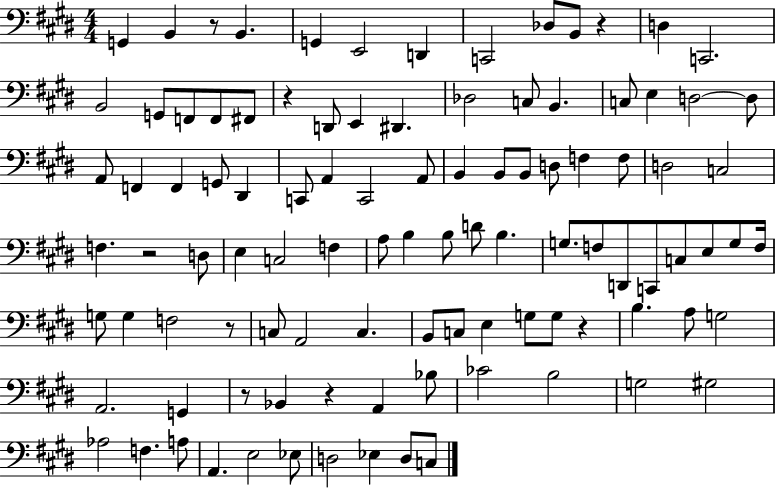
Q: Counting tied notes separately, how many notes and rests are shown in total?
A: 102